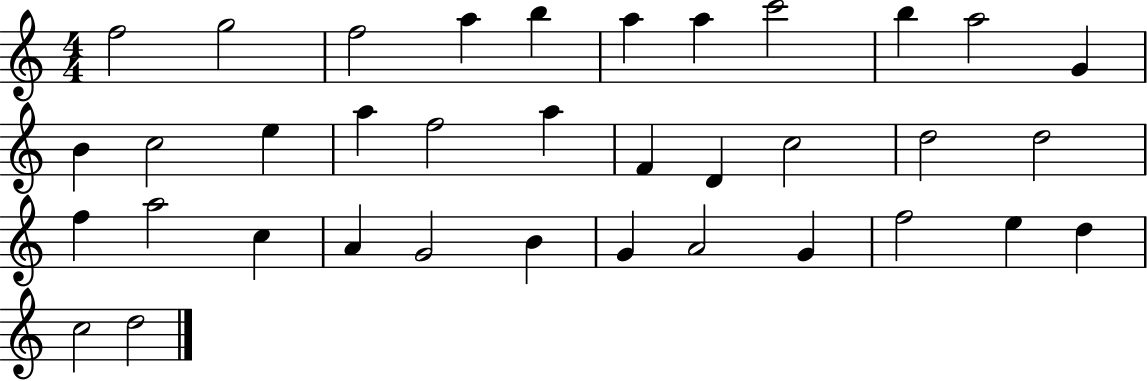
{
  \clef treble
  \numericTimeSignature
  \time 4/4
  \key c \major
  f''2 g''2 | f''2 a''4 b''4 | a''4 a''4 c'''2 | b''4 a''2 g'4 | \break b'4 c''2 e''4 | a''4 f''2 a''4 | f'4 d'4 c''2 | d''2 d''2 | \break f''4 a''2 c''4 | a'4 g'2 b'4 | g'4 a'2 g'4 | f''2 e''4 d''4 | \break c''2 d''2 | \bar "|."
}